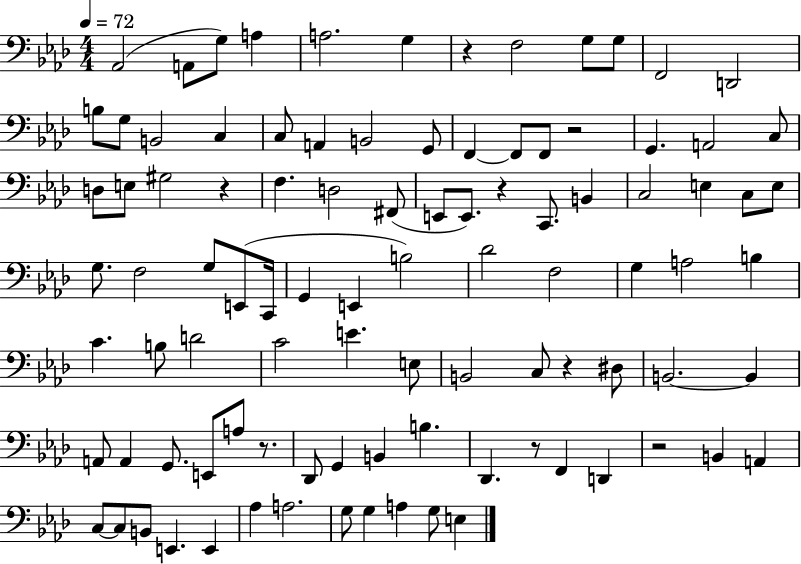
Ab2/h A2/e G3/e A3/q A3/h. G3/q R/q F3/h G3/e G3/e F2/h D2/h B3/e G3/e B2/h C3/q C3/e A2/q B2/h G2/e F2/q F2/e F2/e R/h G2/q. A2/h C3/e D3/e E3/e G#3/h R/q F3/q. D3/h F#2/e E2/e E2/e. R/q C2/e. B2/q C3/h E3/q C3/e E3/e G3/e. F3/h G3/e E2/e C2/s G2/q E2/q B3/h Db4/h F3/h G3/q A3/h B3/q C4/q. B3/e D4/h C4/h E4/q. E3/e B2/h C3/e R/q D#3/e B2/h. B2/q A2/e A2/q G2/e. E2/e A3/e R/e. Db2/e G2/q B2/q B3/q. Db2/q. R/e F2/q D2/q R/h B2/q A2/q C3/e C3/e B2/e E2/q. E2/q Ab3/q A3/h. G3/e G3/q A3/q G3/e E3/q